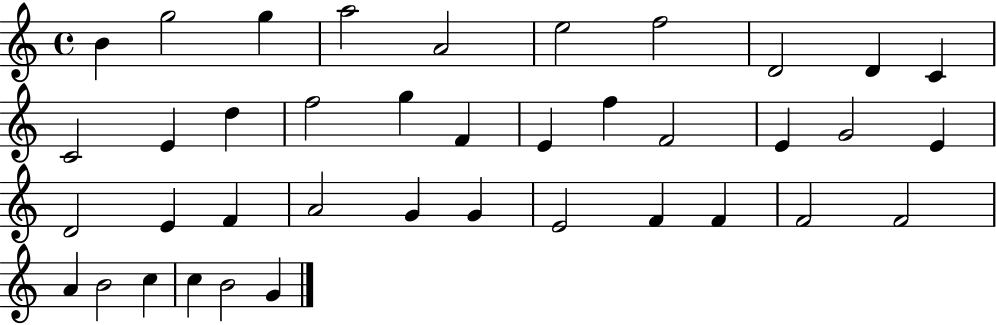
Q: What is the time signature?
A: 4/4